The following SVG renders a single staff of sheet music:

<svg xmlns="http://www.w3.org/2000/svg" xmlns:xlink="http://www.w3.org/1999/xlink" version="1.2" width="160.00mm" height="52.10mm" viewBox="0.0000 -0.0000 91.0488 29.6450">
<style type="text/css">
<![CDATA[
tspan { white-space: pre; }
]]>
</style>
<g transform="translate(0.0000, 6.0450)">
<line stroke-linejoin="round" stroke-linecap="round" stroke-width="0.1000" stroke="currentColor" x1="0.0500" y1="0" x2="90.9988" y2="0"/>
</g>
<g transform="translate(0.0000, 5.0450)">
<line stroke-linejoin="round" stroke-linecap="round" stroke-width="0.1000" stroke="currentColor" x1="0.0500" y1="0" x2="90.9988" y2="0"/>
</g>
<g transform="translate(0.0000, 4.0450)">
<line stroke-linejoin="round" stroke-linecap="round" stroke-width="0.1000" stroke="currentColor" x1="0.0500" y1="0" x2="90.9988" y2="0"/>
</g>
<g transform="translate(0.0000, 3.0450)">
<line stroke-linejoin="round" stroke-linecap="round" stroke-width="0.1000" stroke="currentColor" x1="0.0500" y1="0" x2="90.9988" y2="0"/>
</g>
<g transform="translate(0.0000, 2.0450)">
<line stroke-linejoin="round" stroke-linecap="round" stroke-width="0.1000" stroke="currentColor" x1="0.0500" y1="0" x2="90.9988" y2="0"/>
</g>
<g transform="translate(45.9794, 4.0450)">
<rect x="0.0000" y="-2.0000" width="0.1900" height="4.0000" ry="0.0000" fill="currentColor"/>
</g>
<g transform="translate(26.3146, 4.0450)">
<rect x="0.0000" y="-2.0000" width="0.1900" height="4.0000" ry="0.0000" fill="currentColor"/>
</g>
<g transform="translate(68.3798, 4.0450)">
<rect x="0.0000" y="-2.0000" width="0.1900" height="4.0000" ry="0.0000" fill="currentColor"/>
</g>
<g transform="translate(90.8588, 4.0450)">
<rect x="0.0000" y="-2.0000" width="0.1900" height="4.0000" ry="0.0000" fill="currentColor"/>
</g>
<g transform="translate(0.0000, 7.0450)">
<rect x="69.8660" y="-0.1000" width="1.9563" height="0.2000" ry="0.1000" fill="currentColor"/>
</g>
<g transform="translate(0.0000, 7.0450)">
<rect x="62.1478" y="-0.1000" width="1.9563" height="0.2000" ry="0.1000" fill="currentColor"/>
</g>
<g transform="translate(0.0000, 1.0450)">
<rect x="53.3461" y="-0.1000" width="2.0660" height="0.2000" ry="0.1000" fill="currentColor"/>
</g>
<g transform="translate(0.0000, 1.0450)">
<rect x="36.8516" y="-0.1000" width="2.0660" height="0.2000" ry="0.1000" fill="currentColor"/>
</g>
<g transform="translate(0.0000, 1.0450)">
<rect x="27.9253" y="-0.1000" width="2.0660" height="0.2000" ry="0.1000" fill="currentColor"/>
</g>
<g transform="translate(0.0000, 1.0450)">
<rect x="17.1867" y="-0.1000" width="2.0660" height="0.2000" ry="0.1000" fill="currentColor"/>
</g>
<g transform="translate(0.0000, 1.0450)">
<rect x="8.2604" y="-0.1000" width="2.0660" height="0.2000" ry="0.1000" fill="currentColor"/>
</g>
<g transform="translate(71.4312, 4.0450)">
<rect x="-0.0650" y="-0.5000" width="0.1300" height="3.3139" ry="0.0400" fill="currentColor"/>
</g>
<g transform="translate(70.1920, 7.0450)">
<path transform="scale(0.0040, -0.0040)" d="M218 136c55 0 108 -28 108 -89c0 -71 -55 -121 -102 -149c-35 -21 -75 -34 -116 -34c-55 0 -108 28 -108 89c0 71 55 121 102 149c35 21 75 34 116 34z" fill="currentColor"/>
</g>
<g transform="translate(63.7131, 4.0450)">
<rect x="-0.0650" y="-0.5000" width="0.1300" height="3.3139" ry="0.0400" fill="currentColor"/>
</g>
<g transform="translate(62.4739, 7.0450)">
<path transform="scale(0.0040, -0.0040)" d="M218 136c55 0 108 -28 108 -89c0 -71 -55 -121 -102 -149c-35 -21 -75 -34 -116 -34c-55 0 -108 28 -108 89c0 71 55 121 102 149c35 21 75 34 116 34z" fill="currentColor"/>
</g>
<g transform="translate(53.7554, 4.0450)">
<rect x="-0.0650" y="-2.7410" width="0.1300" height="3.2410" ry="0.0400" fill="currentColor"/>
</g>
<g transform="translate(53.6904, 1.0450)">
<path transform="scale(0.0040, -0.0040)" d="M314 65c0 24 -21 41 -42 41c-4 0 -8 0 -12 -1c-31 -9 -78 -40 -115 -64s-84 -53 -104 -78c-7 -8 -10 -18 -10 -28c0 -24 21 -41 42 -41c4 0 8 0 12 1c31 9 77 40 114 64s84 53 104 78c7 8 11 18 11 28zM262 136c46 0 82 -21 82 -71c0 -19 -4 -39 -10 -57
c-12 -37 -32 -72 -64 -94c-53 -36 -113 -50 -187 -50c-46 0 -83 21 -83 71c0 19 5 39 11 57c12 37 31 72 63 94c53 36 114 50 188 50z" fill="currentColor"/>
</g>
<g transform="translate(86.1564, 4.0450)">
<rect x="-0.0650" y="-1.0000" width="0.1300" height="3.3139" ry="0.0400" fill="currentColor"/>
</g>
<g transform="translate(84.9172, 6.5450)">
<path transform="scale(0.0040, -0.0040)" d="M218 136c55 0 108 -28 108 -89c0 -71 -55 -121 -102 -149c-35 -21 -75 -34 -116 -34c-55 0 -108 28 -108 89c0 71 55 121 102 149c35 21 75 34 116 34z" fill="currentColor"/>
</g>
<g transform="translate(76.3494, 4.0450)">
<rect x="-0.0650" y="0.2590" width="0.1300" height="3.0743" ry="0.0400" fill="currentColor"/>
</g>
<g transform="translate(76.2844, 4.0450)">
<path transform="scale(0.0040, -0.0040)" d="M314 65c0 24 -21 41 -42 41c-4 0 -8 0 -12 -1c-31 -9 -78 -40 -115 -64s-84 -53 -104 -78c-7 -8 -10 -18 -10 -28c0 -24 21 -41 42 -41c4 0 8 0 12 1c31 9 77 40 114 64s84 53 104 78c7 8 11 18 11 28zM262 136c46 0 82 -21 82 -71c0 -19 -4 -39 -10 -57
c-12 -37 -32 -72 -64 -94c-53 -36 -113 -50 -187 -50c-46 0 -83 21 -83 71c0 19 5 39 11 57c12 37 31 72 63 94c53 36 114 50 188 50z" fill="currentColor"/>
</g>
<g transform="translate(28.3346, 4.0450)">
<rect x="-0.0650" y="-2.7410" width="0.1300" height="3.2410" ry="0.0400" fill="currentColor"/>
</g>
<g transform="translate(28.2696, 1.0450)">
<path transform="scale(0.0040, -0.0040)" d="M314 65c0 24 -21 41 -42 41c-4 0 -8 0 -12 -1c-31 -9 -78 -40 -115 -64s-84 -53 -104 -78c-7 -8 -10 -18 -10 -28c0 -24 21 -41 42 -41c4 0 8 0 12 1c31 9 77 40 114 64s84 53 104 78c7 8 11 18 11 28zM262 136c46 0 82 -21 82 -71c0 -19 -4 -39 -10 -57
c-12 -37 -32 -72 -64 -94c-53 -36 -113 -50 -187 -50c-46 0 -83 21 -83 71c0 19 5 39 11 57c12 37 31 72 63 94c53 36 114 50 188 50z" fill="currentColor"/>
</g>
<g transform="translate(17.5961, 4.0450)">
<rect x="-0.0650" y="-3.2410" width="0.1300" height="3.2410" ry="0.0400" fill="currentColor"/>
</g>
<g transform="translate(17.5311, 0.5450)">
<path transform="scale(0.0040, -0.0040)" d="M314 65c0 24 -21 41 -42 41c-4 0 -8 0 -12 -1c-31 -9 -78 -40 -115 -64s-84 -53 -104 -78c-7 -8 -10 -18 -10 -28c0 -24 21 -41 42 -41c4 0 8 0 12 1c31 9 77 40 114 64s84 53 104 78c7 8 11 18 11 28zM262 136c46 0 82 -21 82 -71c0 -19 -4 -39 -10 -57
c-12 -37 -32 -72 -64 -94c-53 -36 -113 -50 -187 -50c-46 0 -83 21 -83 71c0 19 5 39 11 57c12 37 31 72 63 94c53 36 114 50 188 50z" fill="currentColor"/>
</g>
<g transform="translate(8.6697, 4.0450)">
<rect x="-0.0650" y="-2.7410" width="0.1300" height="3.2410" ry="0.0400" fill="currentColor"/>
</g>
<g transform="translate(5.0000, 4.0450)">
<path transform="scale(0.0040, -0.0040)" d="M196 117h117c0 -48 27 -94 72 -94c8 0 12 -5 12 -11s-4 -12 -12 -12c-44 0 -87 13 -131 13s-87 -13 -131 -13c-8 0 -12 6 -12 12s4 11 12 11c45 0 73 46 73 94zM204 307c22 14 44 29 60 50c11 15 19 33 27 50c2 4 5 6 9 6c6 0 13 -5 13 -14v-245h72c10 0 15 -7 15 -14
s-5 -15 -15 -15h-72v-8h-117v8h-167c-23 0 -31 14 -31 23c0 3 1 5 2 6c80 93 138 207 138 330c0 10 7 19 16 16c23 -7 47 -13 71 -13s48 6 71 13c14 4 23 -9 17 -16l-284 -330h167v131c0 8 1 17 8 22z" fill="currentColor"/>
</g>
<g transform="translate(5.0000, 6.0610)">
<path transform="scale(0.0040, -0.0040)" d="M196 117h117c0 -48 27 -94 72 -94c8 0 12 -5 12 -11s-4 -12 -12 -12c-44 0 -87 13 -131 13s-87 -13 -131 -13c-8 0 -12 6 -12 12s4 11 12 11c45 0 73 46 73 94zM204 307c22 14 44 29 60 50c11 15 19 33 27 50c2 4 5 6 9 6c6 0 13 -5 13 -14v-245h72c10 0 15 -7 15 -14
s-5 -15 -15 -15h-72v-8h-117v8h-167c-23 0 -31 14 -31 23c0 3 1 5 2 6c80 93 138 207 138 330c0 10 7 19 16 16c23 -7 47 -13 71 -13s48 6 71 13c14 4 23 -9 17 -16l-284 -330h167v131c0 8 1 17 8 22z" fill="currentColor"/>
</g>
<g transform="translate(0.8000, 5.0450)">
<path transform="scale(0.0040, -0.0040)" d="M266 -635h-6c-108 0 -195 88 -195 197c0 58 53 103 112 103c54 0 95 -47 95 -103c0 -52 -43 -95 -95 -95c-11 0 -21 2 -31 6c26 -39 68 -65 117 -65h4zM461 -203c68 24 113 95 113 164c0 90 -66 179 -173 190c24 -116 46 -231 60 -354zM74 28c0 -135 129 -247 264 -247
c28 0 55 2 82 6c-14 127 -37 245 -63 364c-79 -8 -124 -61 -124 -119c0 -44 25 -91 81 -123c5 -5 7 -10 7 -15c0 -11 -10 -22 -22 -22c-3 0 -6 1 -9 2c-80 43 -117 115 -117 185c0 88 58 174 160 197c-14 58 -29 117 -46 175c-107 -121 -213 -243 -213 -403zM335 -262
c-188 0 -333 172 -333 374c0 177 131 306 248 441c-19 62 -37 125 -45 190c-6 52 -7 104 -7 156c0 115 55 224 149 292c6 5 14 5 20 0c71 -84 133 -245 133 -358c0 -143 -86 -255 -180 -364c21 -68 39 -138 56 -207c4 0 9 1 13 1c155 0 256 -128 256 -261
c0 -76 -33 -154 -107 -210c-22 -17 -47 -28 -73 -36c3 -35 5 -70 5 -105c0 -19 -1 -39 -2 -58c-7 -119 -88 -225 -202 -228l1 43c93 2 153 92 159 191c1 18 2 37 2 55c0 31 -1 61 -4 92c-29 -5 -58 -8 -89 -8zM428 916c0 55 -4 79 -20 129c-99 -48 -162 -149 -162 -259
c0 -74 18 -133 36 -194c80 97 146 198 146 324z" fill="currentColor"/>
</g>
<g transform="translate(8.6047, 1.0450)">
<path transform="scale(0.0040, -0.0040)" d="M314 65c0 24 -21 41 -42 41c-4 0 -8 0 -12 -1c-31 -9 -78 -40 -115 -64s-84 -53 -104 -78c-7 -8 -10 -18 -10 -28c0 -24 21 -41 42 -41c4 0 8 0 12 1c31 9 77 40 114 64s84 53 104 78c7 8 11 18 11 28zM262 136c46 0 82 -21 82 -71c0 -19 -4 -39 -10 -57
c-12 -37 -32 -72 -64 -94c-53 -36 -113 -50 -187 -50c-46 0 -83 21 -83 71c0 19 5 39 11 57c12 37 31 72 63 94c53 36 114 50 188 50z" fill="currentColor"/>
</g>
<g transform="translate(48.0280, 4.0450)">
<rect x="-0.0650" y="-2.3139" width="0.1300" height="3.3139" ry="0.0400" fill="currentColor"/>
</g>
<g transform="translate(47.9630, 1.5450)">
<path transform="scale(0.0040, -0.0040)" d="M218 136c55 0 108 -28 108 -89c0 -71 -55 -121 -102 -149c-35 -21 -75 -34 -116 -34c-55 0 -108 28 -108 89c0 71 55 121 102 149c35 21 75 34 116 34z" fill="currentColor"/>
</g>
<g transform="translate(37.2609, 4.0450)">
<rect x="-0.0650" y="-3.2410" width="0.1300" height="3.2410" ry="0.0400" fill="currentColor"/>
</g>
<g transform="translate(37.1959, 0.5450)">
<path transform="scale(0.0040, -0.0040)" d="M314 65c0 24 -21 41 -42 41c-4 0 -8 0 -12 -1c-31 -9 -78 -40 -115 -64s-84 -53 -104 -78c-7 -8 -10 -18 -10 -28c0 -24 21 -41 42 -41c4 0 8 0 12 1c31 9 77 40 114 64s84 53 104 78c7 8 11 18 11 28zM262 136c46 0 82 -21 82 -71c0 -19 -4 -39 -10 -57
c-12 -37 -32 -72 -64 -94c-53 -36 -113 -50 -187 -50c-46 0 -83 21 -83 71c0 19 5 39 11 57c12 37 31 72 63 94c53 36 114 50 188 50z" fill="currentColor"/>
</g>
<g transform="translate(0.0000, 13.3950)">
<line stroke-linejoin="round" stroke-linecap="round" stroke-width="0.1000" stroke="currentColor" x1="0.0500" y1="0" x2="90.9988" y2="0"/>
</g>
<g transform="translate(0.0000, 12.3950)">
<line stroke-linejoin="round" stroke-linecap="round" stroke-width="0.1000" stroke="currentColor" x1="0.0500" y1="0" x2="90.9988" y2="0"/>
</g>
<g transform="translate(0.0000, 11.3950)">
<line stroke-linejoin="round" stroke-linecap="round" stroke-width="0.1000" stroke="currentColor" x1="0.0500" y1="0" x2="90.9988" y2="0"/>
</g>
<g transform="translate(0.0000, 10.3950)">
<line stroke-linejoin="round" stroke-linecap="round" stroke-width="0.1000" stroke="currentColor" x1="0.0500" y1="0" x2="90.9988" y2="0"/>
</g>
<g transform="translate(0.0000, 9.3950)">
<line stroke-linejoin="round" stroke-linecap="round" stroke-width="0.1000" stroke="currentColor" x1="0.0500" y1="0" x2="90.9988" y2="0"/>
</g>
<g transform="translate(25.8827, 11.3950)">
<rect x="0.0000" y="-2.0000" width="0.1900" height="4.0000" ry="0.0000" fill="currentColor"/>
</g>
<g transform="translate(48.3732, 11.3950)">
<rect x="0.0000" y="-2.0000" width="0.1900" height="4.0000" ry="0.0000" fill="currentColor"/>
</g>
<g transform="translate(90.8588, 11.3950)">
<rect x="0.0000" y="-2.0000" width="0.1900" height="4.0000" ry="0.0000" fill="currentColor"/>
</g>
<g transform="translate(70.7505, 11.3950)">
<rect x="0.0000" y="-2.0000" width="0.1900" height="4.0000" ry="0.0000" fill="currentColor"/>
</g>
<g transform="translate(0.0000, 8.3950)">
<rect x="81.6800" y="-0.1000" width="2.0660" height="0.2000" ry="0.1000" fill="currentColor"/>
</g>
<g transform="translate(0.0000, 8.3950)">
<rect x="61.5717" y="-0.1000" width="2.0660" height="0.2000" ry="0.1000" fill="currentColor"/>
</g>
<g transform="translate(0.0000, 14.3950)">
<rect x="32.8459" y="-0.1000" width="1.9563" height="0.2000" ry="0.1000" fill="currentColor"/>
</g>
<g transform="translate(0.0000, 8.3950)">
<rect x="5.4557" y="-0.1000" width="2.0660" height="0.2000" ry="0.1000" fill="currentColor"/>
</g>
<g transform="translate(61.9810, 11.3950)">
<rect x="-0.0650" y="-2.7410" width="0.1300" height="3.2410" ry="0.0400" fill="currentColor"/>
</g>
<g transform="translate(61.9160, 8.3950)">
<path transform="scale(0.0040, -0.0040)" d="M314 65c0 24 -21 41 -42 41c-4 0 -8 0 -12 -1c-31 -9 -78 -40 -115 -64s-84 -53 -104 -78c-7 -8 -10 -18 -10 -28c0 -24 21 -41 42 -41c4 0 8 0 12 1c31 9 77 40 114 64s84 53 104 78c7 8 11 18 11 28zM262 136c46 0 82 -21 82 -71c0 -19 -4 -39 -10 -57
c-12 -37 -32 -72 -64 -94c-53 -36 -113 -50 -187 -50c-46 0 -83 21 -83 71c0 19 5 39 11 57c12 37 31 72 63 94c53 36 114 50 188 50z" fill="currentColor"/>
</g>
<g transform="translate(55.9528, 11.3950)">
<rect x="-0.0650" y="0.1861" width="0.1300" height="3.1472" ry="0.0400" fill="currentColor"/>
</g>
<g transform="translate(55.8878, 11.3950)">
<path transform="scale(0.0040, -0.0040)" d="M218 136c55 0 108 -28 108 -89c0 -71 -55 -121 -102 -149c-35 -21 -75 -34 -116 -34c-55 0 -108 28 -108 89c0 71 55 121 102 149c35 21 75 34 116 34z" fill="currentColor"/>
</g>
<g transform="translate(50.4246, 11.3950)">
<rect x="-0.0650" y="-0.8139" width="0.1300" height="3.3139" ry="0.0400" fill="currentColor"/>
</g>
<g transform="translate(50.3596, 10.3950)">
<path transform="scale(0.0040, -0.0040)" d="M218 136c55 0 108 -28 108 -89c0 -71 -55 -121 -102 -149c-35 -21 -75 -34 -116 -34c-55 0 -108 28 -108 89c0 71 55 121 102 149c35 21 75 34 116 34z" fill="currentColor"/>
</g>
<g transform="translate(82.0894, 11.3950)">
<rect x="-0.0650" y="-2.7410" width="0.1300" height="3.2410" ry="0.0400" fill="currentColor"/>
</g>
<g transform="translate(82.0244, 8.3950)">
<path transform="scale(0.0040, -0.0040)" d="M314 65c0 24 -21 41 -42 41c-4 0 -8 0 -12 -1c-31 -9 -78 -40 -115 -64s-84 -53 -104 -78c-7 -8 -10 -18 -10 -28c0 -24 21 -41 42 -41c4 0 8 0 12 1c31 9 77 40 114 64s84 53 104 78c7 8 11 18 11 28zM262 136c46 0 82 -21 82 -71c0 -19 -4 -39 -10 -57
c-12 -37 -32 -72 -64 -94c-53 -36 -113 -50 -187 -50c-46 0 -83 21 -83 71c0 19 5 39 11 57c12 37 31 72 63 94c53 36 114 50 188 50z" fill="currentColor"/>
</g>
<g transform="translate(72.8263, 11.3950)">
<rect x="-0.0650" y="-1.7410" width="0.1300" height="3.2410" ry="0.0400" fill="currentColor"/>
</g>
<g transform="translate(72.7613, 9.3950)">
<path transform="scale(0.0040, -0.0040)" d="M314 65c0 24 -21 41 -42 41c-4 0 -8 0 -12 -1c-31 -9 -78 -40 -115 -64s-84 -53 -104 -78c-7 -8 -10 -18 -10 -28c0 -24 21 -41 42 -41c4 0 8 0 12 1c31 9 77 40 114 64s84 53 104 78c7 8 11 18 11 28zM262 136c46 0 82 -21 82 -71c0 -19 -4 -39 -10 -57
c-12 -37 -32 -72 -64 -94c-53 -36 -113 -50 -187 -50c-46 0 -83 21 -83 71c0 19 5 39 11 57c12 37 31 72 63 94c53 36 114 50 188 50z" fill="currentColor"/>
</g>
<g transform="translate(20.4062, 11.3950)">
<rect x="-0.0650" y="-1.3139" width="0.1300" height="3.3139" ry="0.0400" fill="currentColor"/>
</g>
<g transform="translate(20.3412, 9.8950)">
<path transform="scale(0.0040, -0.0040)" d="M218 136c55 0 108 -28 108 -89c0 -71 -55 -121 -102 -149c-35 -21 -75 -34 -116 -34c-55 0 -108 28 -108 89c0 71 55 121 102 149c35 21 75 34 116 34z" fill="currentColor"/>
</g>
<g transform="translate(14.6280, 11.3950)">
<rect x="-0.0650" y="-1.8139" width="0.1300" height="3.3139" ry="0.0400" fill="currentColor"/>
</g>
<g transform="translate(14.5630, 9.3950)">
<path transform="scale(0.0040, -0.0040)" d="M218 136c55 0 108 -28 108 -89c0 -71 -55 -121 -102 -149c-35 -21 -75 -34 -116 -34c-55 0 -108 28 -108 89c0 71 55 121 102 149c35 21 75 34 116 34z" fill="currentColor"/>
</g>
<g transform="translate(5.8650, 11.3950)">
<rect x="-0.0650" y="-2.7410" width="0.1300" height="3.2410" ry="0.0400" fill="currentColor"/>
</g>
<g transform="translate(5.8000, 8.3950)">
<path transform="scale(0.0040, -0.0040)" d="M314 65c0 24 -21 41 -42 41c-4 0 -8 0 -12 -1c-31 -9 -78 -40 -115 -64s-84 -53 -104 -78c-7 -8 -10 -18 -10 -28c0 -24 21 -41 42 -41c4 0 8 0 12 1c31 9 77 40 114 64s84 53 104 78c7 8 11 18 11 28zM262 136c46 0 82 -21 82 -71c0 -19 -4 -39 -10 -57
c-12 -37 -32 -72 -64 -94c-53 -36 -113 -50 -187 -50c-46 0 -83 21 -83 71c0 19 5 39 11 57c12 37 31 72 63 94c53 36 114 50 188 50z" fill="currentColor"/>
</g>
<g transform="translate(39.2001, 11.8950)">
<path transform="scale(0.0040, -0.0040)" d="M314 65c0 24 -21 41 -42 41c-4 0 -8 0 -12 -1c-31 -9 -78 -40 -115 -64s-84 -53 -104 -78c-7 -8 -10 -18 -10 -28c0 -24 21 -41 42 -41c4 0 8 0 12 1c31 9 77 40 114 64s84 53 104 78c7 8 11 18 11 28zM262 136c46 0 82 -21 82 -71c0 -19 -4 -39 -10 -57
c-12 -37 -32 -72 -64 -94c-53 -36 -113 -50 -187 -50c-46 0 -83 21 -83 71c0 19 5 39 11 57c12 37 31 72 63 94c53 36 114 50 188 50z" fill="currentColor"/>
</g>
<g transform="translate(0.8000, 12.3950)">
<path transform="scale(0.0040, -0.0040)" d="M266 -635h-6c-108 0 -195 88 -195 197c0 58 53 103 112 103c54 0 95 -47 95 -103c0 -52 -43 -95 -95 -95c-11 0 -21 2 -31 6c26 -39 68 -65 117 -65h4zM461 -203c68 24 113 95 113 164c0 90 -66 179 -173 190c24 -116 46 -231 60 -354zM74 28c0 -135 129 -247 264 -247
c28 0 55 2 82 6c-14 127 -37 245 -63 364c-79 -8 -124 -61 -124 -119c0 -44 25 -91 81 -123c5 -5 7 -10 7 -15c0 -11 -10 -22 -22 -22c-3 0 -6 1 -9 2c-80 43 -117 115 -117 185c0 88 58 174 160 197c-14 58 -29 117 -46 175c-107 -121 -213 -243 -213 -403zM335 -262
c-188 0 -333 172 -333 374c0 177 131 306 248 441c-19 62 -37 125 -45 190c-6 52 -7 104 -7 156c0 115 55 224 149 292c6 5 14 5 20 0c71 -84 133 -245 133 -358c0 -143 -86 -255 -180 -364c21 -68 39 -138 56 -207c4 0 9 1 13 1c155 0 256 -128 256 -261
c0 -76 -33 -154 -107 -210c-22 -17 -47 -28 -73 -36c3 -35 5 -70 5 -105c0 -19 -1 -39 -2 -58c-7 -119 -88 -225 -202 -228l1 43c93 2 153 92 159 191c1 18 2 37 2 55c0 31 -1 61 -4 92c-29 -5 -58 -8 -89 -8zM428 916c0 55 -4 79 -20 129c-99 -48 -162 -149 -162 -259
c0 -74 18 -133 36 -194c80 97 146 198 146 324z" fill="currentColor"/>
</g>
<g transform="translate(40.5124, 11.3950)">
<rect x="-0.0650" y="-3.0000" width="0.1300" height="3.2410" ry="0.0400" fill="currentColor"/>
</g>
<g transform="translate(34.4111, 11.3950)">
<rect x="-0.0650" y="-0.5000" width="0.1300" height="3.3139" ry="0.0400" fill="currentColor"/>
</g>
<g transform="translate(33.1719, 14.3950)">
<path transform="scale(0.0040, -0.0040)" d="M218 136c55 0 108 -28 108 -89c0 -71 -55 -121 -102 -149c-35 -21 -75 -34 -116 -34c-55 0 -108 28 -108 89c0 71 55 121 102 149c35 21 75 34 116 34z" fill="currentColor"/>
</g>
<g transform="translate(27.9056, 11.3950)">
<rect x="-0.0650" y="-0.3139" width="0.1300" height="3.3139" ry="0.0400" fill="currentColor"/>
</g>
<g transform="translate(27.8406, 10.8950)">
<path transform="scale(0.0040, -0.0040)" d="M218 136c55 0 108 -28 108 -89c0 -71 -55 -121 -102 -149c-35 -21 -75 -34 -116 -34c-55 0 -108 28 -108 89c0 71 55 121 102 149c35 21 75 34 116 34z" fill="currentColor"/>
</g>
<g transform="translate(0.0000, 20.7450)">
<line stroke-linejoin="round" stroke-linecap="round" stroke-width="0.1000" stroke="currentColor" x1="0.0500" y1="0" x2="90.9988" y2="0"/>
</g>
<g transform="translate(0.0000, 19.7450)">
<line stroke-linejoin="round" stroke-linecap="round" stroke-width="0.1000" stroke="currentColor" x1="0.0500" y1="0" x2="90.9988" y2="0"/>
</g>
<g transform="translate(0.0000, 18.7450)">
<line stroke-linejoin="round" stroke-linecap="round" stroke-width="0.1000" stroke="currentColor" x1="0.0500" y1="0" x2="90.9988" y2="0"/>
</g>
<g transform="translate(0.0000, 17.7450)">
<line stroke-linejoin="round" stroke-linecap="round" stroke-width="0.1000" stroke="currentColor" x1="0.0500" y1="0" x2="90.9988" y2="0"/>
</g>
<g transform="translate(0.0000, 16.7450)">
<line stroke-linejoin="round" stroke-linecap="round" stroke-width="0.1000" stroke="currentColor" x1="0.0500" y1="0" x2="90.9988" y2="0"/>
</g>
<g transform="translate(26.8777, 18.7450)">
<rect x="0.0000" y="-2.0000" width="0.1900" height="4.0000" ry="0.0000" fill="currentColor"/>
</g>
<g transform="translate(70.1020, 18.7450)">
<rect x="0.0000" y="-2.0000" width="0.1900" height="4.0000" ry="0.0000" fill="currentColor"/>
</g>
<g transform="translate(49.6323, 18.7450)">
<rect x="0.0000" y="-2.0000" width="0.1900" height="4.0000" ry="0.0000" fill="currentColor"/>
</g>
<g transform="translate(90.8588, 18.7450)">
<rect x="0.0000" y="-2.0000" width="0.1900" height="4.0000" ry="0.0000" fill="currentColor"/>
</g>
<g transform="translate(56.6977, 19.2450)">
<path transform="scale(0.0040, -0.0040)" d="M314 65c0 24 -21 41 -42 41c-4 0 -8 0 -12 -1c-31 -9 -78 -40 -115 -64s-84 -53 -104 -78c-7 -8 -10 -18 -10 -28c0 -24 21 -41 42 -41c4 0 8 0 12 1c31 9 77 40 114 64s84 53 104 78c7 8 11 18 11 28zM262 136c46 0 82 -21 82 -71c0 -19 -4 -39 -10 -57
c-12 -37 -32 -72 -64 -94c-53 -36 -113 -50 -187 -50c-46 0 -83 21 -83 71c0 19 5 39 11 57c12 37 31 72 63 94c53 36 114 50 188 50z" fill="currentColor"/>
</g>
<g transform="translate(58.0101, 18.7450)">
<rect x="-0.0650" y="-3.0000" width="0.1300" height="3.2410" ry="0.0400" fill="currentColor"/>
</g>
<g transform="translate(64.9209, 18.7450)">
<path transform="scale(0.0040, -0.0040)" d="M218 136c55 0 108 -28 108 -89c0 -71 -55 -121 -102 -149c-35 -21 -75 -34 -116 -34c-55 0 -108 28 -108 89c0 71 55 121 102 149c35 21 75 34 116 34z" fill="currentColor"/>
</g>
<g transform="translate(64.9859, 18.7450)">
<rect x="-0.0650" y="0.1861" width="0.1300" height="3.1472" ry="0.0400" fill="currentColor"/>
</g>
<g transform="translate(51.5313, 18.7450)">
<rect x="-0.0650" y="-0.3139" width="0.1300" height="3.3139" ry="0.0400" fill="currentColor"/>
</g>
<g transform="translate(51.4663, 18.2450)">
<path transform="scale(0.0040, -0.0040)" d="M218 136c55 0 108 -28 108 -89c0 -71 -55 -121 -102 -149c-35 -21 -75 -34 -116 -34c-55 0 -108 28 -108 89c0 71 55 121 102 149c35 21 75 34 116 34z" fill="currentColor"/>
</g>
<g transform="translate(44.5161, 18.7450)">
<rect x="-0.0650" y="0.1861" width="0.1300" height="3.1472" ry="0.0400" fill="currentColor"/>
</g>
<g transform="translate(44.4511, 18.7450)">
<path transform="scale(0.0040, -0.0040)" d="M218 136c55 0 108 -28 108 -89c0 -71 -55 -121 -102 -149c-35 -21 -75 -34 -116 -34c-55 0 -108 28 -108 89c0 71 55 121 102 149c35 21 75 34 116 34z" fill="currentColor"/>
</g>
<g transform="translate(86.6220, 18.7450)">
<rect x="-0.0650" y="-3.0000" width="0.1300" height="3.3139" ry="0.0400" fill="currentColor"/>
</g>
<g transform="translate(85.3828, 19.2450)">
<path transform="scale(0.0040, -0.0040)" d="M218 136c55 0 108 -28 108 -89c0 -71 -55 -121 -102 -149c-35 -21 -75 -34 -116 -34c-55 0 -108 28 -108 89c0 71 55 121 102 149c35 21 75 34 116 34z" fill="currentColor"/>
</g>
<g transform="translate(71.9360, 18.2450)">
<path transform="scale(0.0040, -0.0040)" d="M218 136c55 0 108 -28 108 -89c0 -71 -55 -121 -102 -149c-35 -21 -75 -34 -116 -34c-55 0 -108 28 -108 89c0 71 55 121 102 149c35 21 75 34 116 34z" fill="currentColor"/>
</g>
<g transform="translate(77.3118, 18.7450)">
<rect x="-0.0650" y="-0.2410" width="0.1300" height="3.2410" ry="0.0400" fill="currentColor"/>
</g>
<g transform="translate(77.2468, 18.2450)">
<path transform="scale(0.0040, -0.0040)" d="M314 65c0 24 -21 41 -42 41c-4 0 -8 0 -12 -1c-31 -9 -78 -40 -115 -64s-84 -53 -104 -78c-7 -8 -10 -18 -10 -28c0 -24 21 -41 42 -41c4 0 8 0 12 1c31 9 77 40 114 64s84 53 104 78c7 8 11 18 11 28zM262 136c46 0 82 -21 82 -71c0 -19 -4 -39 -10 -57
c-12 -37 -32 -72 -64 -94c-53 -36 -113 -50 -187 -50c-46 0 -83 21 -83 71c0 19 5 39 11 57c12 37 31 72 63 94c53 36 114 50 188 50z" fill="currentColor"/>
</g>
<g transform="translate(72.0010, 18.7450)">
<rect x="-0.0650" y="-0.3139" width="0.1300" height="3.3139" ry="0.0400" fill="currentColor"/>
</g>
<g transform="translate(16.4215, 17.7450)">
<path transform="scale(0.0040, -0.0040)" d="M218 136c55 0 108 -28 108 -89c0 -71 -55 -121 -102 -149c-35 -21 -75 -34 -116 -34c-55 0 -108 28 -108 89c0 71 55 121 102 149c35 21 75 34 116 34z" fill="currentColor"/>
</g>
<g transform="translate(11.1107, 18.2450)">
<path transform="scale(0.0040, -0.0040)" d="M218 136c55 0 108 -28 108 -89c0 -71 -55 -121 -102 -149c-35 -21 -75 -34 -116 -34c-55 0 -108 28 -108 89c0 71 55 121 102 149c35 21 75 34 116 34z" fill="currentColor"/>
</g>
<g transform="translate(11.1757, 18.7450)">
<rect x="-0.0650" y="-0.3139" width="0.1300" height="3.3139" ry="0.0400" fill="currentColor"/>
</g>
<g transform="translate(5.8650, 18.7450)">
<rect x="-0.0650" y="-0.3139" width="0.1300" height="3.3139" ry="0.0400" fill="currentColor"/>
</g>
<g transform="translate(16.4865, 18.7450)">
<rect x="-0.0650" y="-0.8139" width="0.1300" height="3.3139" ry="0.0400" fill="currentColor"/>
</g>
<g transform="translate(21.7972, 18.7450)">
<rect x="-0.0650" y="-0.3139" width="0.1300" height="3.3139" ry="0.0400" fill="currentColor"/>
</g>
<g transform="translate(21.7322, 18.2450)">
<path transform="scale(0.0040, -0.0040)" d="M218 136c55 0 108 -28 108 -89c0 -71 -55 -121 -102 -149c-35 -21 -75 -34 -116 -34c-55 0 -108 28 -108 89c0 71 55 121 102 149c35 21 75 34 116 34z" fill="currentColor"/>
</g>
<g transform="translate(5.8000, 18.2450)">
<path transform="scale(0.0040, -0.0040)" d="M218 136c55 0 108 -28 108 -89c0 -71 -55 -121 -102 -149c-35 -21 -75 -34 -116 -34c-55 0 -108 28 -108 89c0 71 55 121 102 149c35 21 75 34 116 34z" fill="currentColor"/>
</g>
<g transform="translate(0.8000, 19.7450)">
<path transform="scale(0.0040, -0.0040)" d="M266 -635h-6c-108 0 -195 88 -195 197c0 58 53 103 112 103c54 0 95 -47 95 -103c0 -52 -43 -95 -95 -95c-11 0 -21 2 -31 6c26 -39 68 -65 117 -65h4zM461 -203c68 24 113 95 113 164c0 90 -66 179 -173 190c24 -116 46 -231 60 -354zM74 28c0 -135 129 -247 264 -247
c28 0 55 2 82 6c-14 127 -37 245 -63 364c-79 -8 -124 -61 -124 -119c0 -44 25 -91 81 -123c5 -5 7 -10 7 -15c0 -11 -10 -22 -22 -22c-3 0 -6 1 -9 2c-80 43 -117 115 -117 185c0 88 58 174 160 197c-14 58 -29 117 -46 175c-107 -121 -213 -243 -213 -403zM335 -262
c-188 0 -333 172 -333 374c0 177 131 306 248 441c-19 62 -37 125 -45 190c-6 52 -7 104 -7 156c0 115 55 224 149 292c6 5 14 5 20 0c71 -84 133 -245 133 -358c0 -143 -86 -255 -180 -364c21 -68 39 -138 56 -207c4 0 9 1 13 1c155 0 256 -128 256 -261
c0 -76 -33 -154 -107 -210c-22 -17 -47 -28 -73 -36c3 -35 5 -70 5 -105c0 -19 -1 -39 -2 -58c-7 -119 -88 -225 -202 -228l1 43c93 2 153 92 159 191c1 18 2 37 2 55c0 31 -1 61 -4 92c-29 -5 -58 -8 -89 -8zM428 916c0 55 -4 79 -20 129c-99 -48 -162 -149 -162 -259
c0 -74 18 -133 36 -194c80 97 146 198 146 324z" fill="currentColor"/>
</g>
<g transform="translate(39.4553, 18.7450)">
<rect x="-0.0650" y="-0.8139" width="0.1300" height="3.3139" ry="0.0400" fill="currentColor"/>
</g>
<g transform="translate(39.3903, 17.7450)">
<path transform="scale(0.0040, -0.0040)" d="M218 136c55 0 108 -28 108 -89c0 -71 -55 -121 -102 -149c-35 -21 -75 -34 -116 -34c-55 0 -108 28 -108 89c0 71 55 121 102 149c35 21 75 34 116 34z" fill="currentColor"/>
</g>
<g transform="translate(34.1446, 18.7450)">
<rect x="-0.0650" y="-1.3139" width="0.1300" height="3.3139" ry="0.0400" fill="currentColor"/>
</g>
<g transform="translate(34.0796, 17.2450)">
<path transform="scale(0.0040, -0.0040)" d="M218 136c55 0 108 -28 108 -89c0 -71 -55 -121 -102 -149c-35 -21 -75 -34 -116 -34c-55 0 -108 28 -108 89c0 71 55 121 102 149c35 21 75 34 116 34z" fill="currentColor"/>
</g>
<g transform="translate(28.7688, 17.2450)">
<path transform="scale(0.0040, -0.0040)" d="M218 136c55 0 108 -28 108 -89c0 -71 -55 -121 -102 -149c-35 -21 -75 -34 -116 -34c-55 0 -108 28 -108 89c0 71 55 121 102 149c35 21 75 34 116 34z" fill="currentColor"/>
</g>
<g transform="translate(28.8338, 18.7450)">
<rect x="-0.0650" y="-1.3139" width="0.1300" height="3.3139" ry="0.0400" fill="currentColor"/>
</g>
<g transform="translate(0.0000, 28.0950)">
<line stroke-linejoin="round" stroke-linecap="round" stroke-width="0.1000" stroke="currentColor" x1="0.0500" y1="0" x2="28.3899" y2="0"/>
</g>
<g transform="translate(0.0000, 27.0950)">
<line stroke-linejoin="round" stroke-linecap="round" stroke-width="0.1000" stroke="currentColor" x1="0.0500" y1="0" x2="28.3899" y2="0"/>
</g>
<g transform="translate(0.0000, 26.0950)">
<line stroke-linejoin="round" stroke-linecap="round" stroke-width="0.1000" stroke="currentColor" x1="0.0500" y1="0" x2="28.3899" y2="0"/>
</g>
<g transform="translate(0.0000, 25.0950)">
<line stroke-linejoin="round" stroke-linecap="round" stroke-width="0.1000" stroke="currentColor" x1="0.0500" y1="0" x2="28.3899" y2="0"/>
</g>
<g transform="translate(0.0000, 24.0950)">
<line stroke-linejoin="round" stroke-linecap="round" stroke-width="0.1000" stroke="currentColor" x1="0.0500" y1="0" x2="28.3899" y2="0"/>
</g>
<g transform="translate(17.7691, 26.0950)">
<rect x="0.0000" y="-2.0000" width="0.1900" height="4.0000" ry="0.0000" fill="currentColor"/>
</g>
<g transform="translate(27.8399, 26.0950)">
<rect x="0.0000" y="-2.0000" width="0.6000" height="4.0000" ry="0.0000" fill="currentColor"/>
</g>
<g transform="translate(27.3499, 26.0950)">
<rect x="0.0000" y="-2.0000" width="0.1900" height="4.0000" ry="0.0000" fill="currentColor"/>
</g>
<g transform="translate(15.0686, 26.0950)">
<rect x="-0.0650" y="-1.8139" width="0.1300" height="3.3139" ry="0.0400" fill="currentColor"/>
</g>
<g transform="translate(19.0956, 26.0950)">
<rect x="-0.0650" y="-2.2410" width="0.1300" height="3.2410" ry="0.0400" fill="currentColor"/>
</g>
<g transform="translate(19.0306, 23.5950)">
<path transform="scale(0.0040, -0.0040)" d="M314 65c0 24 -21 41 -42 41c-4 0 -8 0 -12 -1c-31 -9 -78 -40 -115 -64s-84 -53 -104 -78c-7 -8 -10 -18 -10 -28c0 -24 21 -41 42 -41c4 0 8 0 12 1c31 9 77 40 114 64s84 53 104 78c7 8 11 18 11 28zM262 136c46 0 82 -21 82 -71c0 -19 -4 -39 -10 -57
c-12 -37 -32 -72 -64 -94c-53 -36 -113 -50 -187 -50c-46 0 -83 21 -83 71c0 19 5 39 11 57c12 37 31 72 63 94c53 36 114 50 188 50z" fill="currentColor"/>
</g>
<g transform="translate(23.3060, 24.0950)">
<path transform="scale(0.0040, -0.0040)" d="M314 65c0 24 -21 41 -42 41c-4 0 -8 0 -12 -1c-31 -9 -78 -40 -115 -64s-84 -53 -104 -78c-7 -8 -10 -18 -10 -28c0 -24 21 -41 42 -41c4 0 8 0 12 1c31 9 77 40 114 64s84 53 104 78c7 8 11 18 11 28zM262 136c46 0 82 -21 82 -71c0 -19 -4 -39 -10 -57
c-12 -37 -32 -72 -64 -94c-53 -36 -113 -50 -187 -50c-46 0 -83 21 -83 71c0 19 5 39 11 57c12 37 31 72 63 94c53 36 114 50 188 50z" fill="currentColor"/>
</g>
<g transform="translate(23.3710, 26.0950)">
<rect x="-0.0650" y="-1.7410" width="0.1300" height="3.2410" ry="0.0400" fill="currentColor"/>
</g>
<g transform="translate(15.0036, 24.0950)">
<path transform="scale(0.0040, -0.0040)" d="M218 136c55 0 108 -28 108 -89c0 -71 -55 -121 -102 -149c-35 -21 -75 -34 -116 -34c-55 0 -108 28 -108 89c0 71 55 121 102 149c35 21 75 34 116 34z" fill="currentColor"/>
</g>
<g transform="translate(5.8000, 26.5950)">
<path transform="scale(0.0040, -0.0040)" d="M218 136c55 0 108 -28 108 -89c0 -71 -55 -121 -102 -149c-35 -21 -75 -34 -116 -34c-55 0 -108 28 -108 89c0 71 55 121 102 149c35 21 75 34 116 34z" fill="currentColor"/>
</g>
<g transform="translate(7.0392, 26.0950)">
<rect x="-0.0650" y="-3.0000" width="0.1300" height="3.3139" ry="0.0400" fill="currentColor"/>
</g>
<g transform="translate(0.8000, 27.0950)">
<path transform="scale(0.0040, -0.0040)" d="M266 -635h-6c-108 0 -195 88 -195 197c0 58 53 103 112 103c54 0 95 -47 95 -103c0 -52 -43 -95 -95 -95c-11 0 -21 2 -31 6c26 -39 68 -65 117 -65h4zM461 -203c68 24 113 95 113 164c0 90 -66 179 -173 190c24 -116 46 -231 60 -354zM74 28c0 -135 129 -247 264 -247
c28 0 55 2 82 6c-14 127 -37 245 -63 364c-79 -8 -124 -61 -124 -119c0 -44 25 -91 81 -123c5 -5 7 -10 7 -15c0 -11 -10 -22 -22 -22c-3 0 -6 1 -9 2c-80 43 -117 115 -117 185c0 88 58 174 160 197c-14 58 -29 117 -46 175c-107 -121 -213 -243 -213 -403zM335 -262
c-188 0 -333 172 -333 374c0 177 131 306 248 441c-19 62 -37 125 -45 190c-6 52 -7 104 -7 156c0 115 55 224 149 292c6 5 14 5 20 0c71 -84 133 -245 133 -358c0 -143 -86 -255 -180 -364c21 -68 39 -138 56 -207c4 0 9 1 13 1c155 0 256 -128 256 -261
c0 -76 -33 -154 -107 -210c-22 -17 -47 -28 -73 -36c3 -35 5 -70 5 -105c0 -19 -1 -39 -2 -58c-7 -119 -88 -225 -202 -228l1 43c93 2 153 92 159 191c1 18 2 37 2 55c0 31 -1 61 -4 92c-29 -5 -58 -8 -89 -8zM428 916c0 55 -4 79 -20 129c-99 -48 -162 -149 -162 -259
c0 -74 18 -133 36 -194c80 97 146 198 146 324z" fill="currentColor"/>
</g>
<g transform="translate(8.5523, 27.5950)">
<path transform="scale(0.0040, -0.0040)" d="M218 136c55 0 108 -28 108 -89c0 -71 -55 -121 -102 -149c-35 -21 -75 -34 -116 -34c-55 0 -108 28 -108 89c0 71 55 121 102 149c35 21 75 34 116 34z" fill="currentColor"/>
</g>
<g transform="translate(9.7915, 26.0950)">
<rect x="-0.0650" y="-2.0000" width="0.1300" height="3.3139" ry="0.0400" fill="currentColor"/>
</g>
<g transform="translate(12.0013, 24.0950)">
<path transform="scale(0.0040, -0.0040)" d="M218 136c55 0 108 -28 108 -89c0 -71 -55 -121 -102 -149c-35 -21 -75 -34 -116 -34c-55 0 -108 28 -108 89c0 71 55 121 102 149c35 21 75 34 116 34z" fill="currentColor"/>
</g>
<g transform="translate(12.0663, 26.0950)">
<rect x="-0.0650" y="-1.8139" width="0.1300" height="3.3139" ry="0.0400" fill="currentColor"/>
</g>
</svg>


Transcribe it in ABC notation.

X:1
T:
M:4/4
L:1/8
K:C
a4 b4 | a4 b4 | g2 a4 C2 | C2 B4 D2 |
a4 f2 e2 | c2 C2 A4 | d2 B2 a4 | f4 a4 |
c2 c2 d2 c2 | e2 e2 d2 B2 | c2 A4 B2 | c2 c4 A2 |
A2 F2 f2 f2 | g4 f4 |]